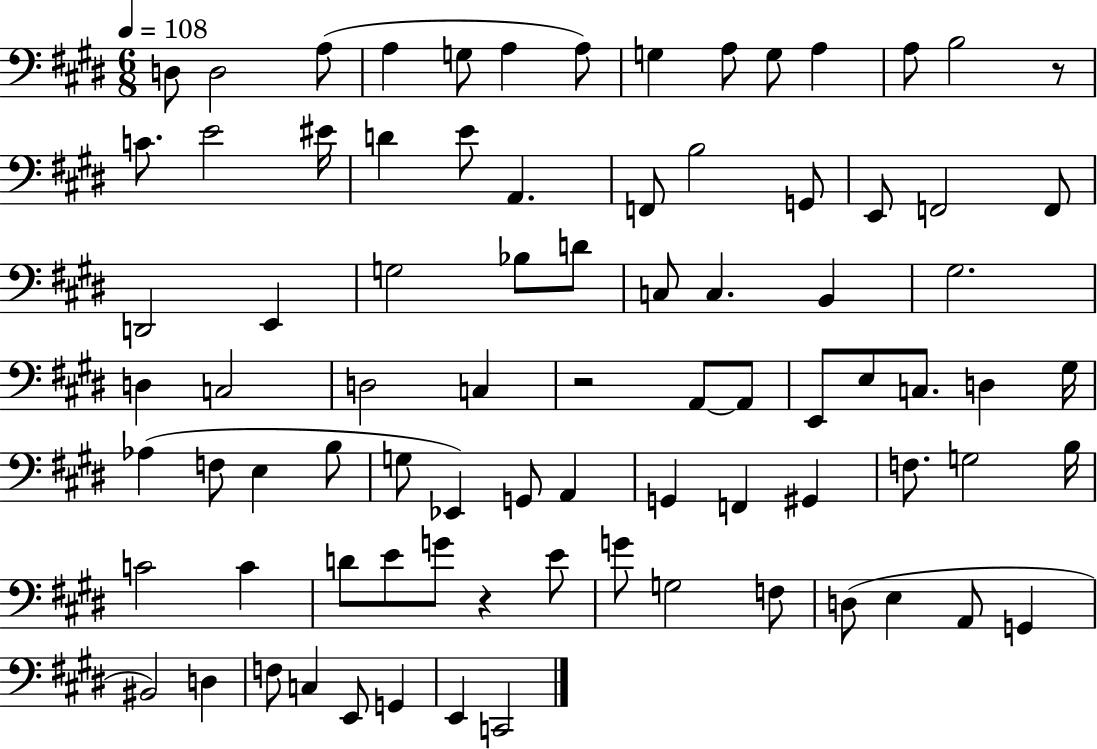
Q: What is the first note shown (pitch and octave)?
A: D3